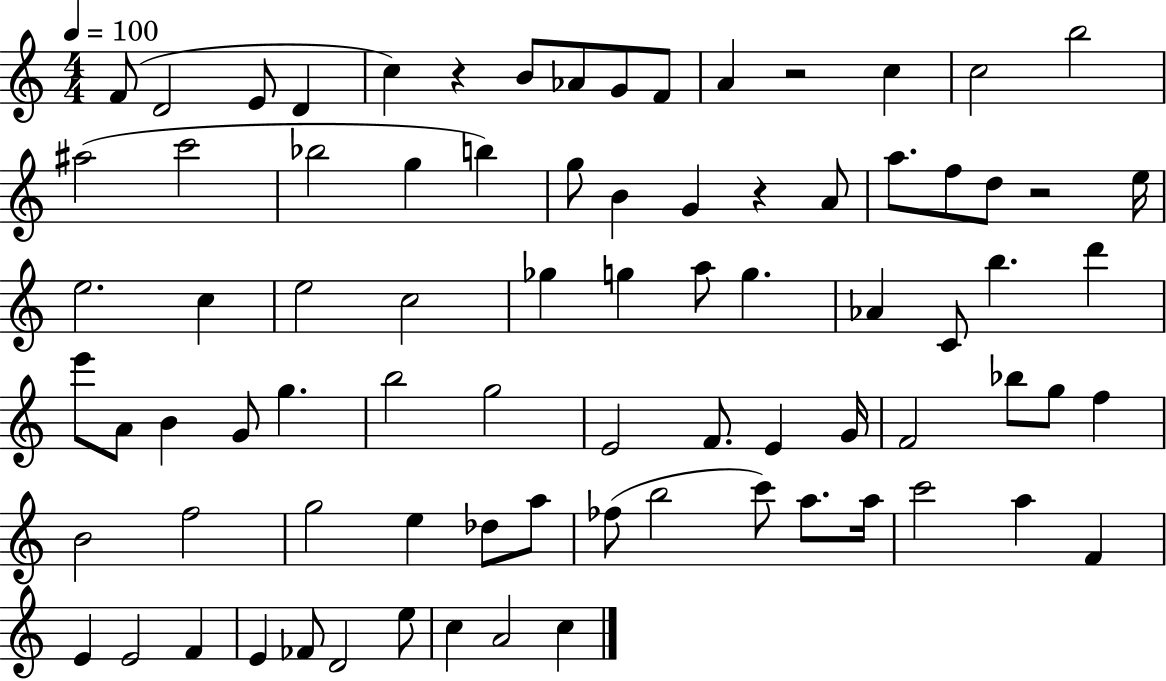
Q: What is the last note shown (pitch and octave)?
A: C5